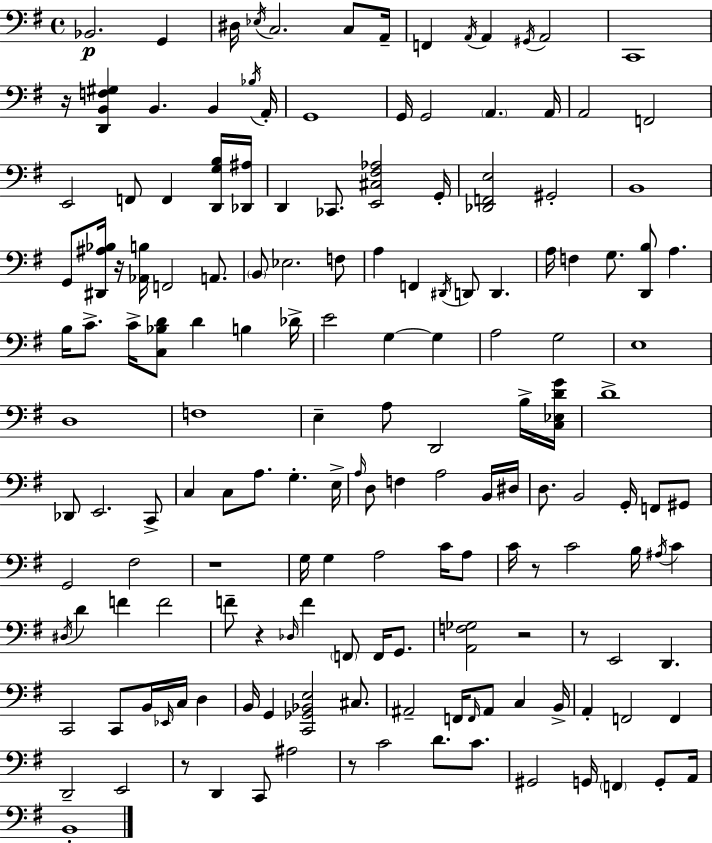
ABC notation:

X:1
T:
M:C
L:1/8
K:G clef=bass
!p!_B,,6 G,,2 | ^D,/2 {/_E,/2} C,6 C, !tenuto!A,,/2 | =F,,2 {/A,,/2} A,,2 {/^G,,/2} A,,4 | C,,8 |
z/2 [D,,B,,=F,^G,]2 B,,3 B,,2 {/_B,/2} .A,,/2 | G,,8 | G,,/2 G,,4 A,,3 A,,/2 | A,,4 =F,,4 |
E,,4 =F,, =F,,2 [D,,G,B,]/2 [_D,,^A,]/2 | D,,2 _C,,3/2 [E,,^C,F,_A,]4 .G,,/2 | [_D,,=F,,E,]4 .^G,,4 | B,,8 |
G,, [^D,,^A,_B,]/2 z/2 [_A,,=B,]/2 =F,,4 =A,,3/2 | B,, _E,6 =F, | A,2 =F,,2 {/^D,,/2} =D,, =D,,3 | A,/2 =F,2 G,3/2 [D,,B,] A,3 |
B,/2 !accent!C3/2 !accent!C/2 [C,_B,D] D2 =B,2 !accent!_D/2 | E4 G,2- G,2 | A,4 G,4 | E,8 |
D,8 | =F,8 | !tenuto!E,2 A, D,,4 !accent!B,/2 [C,_E,DG]/2 | !accent!D8 |
_D,, E,,6 !accent!C,, | C,2 C, A,3/2 .G,3 !accent!E,/2 | {A,/2} D, =F,2 A,4 B,,/2 ^D,/2 | D,3/2 B,,4 .G,,/2 =F,, ^G,, |
G,,4 F,4 | z8 | G,/2 G,2 A,4 C/2 A, | C/2 z C4 B,/2 {/^A,/2} C2 |
{/^D,/2} =D2 =F2 =F4 | !tenuto!=F z2 {_D,/2} =F2 =F,, =F,,/2 G,,3/2 | [A,,=F,_G,]4 z4 | z E,,4 D,,3 |
C,,4 C,, B,,/2 {_E,,/2} C,/2 D,2 | B,,/2 G,,2 [C,,_G,,_B,,E,]4 ^C,3/2 | !tenuto!^A,,4 =F,,/2 {=F,,/2} ^A,, C,2 !accent!B,,/2 | .A,,2 =F,,4 =F,,2 |
!tenuto!D,,4 E,,4 | z D,,2 C,, ^A,4 | z C4 D3/2 C3/2 | ^G,,4 =G,,/2 =F,,2 .=G,, A,,/2 |
.B,,8 |]